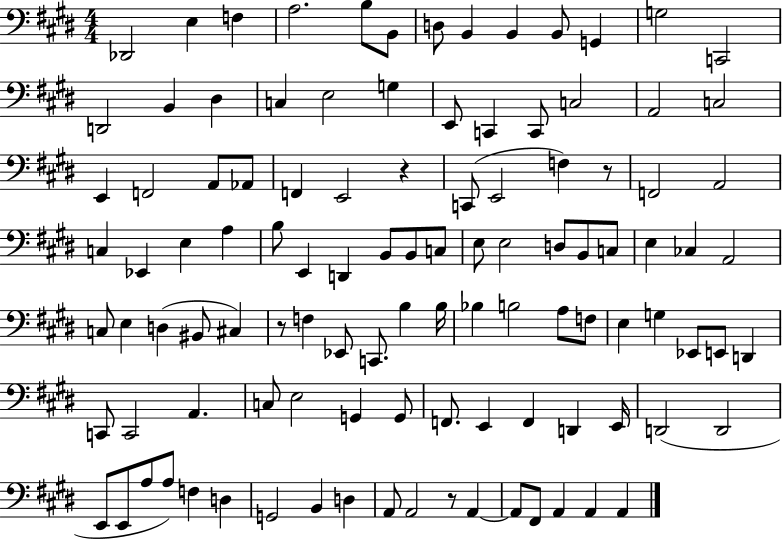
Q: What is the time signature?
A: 4/4